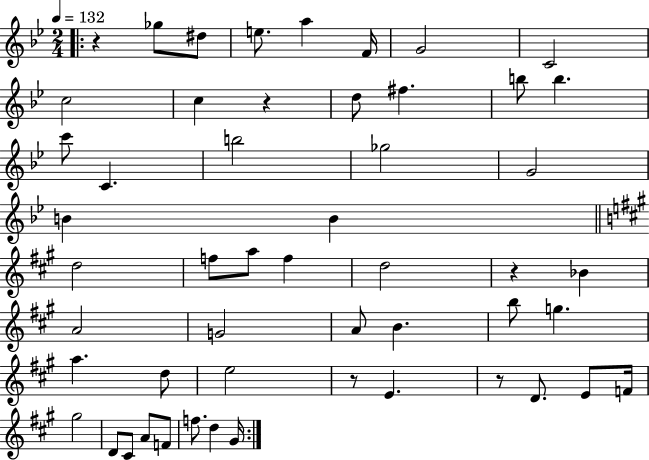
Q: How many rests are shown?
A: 5